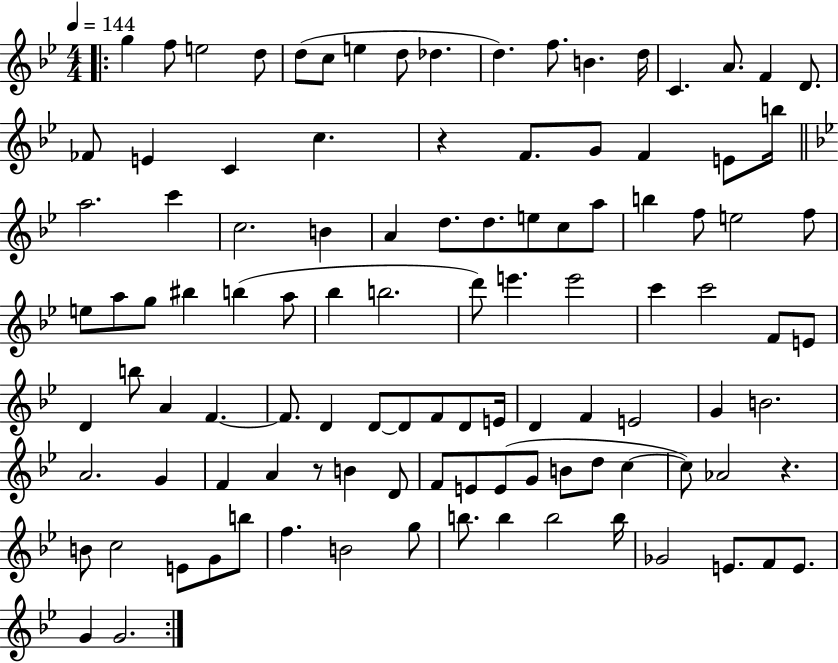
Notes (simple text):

G5/q F5/e E5/h D5/e D5/e C5/e E5/q D5/e Db5/q. D5/q. F5/e. B4/q. D5/s C4/q. A4/e. F4/q D4/e. Fb4/e E4/q C4/q C5/q. R/q F4/e. G4/e F4/q E4/e B5/s A5/h. C6/q C5/h. B4/q A4/q D5/e. D5/e. E5/e C5/e A5/e B5/q F5/e E5/h F5/e E5/e A5/e G5/e B#5/q B5/q A5/e Bb5/q B5/h. D6/e E6/q. E6/h C6/q C6/h F4/e E4/e D4/q B5/e A4/q F4/q. F4/e. D4/q D4/e D4/e F4/e D4/e E4/s D4/q F4/q E4/h G4/q B4/h. A4/h. G4/q F4/q A4/q R/e B4/q D4/e F4/e E4/e E4/e G4/e B4/e D5/e C5/q C5/e Ab4/h R/q. B4/e C5/h E4/e G4/e B5/e F5/q. B4/h G5/e B5/e. B5/q B5/h B5/s Gb4/h E4/e. F4/e E4/e. G4/q G4/h.